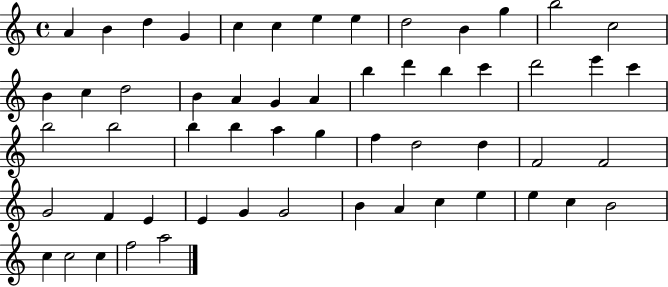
{
  \clef treble
  \time 4/4
  \defaultTimeSignature
  \key c \major
  a'4 b'4 d''4 g'4 | c''4 c''4 e''4 e''4 | d''2 b'4 g''4 | b''2 c''2 | \break b'4 c''4 d''2 | b'4 a'4 g'4 a'4 | b''4 d'''4 b''4 c'''4 | d'''2 e'''4 c'''4 | \break b''2 b''2 | b''4 b''4 a''4 g''4 | f''4 d''2 d''4 | f'2 f'2 | \break g'2 f'4 e'4 | e'4 g'4 g'2 | b'4 a'4 c''4 e''4 | e''4 c''4 b'2 | \break c''4 c''2 c''4 | f''2 a''2 | \bar "|."
}